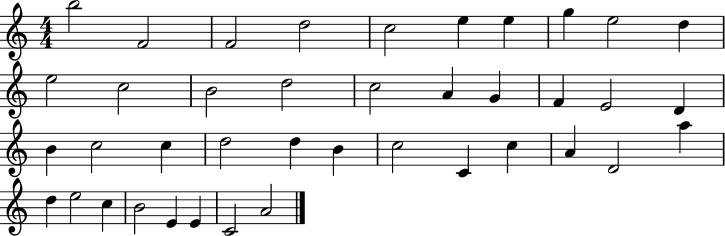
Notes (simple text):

B5/h F4/h F4/h D5/h C5/h E5/q E5/q G5/q E5/h D5/q E5/h C5/h B4/h D5/h C5/h A4/q G4/q F4/q E4/h D4/q B4/q C5/h C5/q D5/h D5/q B4/q C5/h C4/q C5/q A4/q D4/h A5/q D5/q E5/h C5/q B4/h E4/q E4/q C4/h A4/h